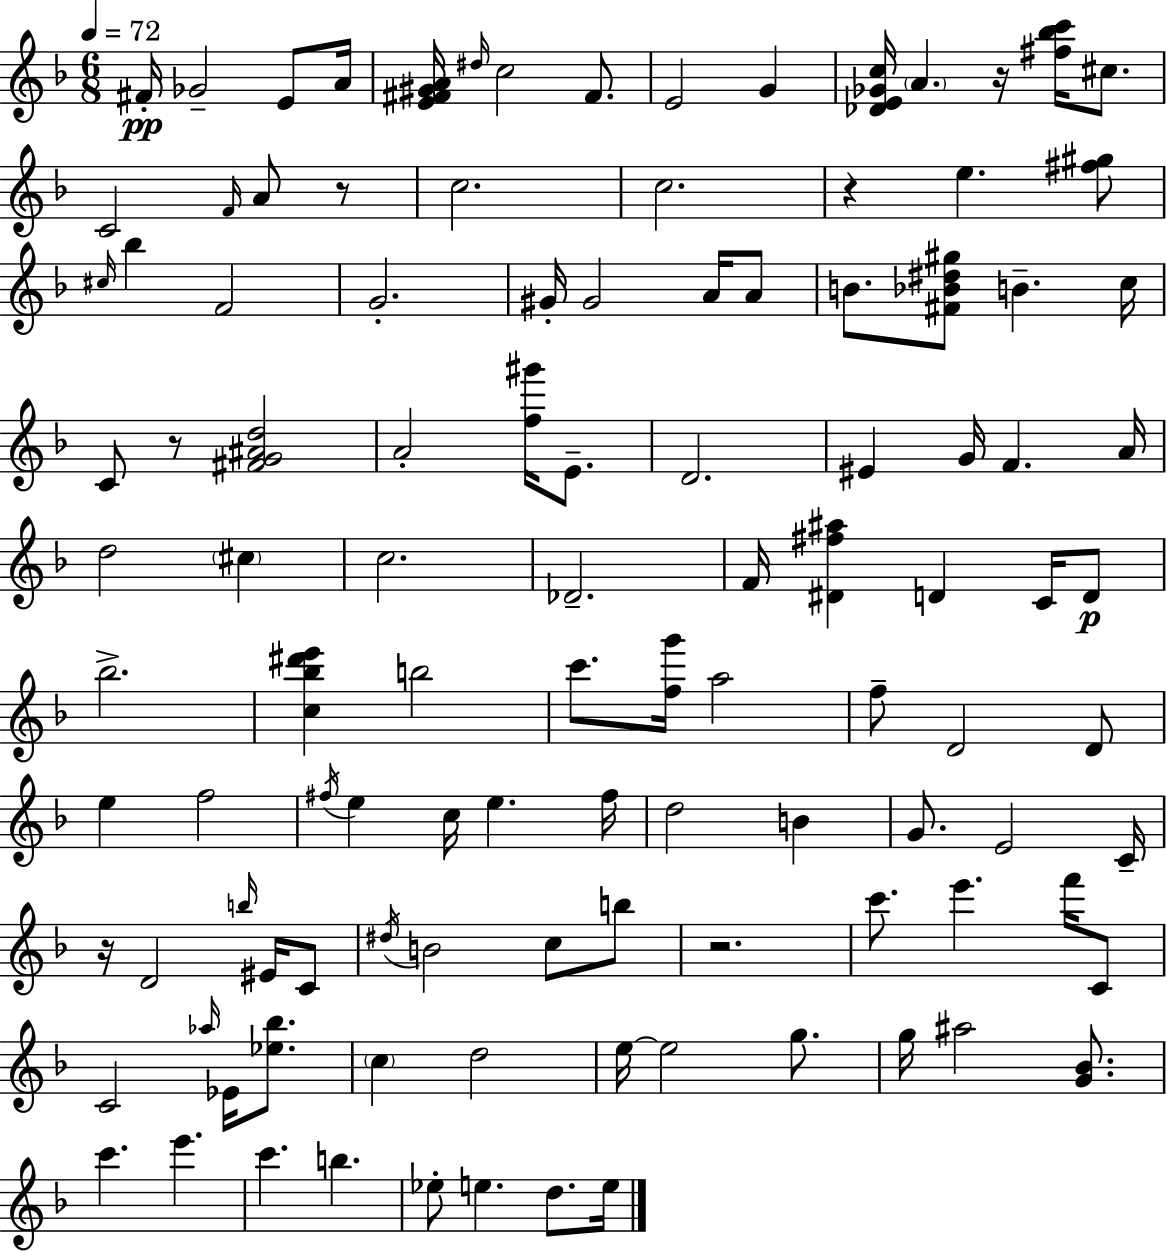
F#4/s Gb4/h E4/e A4/s [E4,F#4,G#4,A4]/s {D#5/s} C5/h F#4/e. E4/h G4/q [Db4,E4,Gb4,C5]/s A4/q. R/s [F#5,Bb5,C6]/s C#5/e. C4/h {F4/s} A4/e R/e C5/h. C5/h. R/q E5/q. [F#5,G#5]/e {C#5/s} Bb5/q F4/h G4/h. G#4/s G#4/h A4/s A4/e B4/e. [F#4,Bb4,D#5,G#5]/e B4/q. C5/s C4/e R/e [F#4,G4,A#4,D5]/h A4/h [F5,G#6]/s E4/e. D4/h. E#4/q G4/s F4/q. A4/s D5/h C#5/q C5/h. Db4/h. F4/s [D#4,F#5,A#5]/q D4/q C4/s D4/e Bb5/h. [C5,Bb5,D#6,E6]/q B5/h C6/e. [F5,G6]/s A5/h F5/e D4/h D4/e E5/q F5/h {F#5/s} E5/q C5/s E5/q. F#5/s D5/h B4/q G4/e. E4/h C4/s R/s D4/h {B5/s} E#4/s C4/e {D#5/s} B4/h C5/e B5/e R/h. C6/e. E6/q. F6/s C4/e C4/h {Ab5/s} Eb4/s [Eb5,Bb5]/e. C5/q D5/h E5/s E5/h G5/e. G5/s A#5/h [G4,Bb4]/e. C6/q. E6/q. C6/q. B5/q. Eb5/e E5/q. D5/e. E5/s